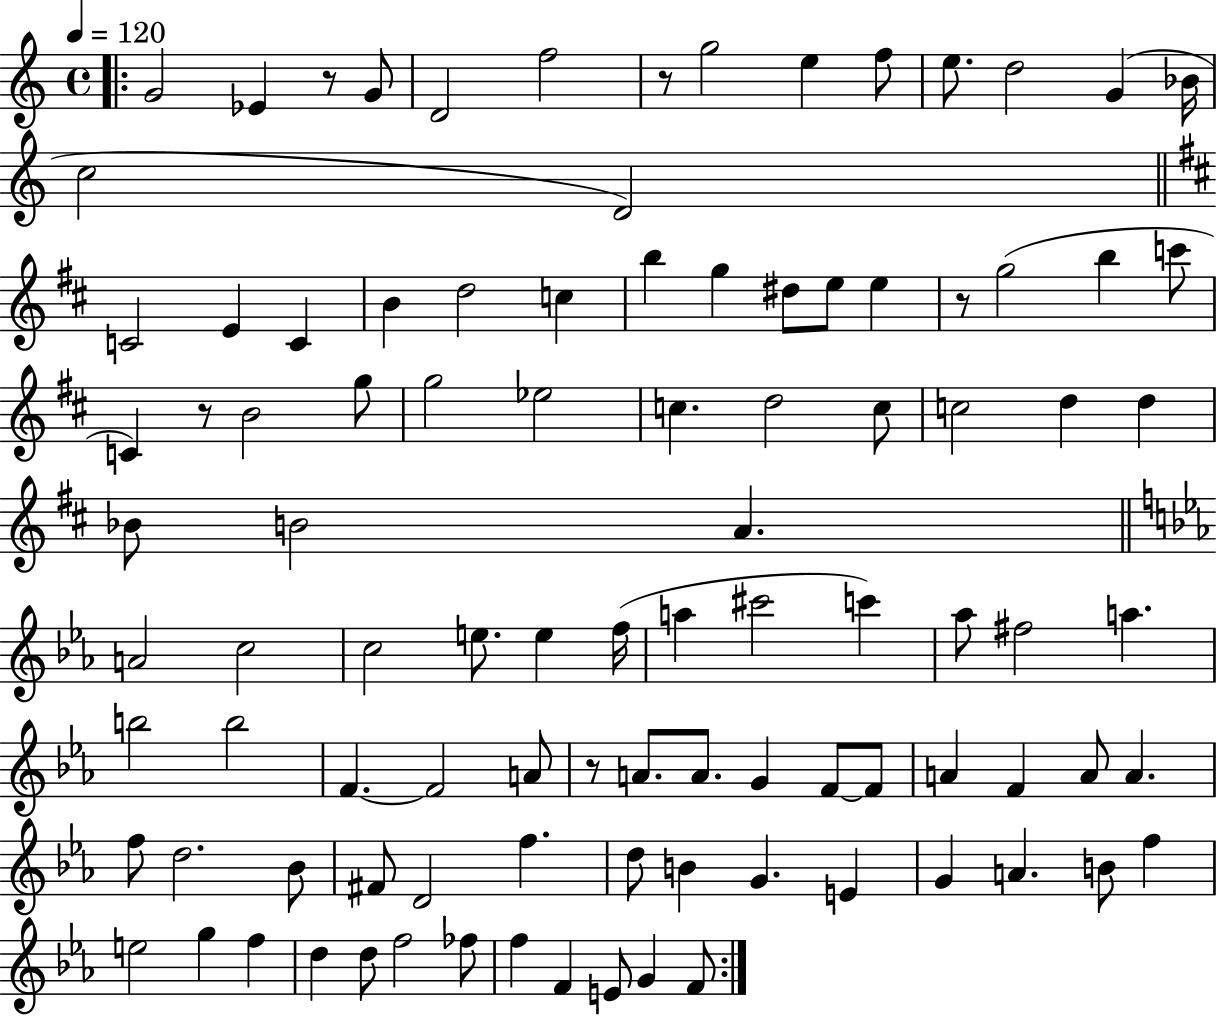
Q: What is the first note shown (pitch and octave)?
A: G4